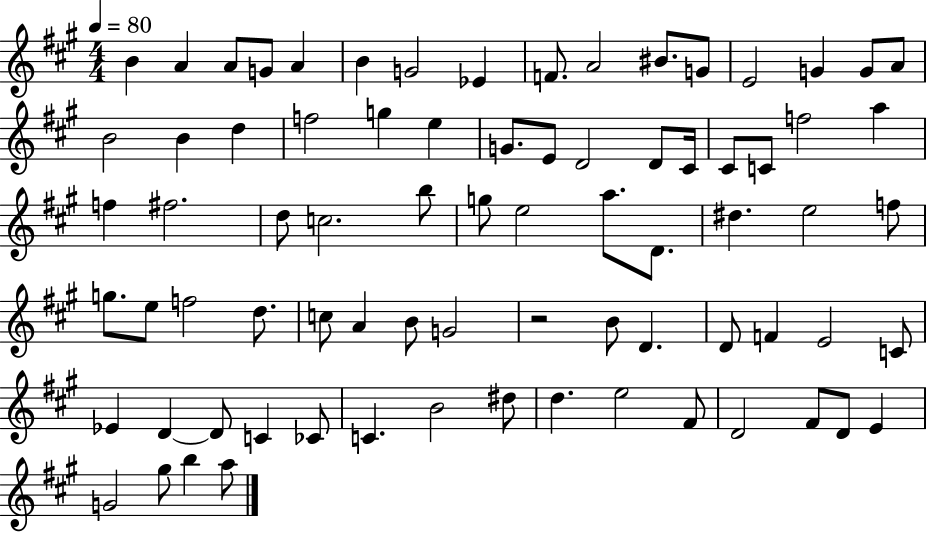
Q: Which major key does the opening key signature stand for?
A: A major